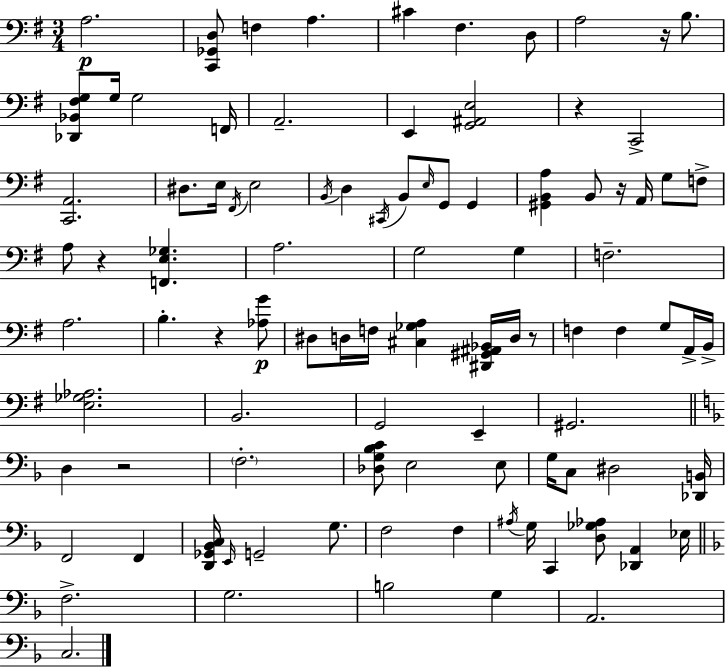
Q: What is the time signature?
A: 3/4